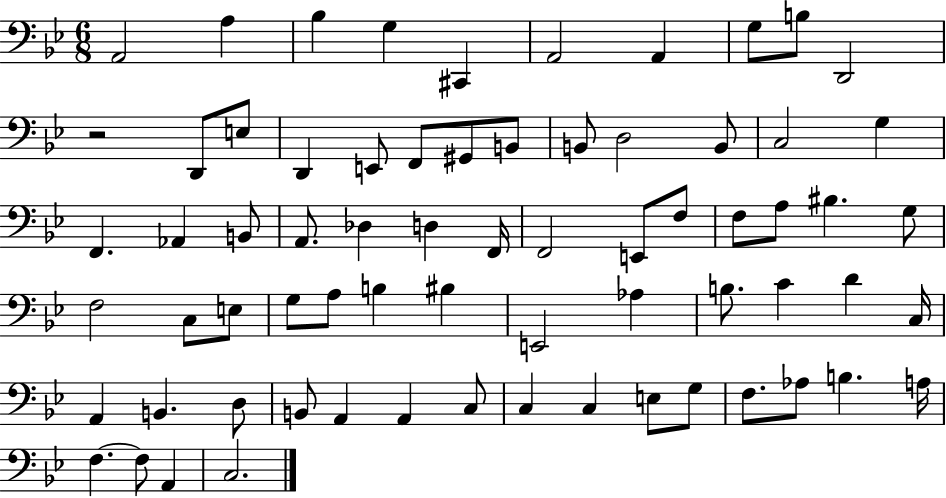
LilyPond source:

{
  \clef bass
  \numericTimeSignature
  \time 6/8
  \key bes \major
  a,2 a4 | bes4 g4 cis,4 | a,2 a,4 | g8 b8 d,2 | \break r2 d,8 e8 | d,4 e,8 f,8 gis,8 b,8 | b,8 d2 b,8 | c2 g4 | \break f,4. aes,4 b,8 | a,8. des4 d4 f,16 | f,2 e,8 f8 | f8 a8 bis4. g8 | \break f2 c8 e8 | g8 a8 b4 bis4 | e,2 aes4 | b8. c'4 d'4 c16 | \break a,4 b,4. d8 | b,8 a,4 a,4 c8 | c4 c4 e8 g8 | f8. aes8 b4. a16 | \break f4.~ f8 a,4 | c2. | \bar "|."
}